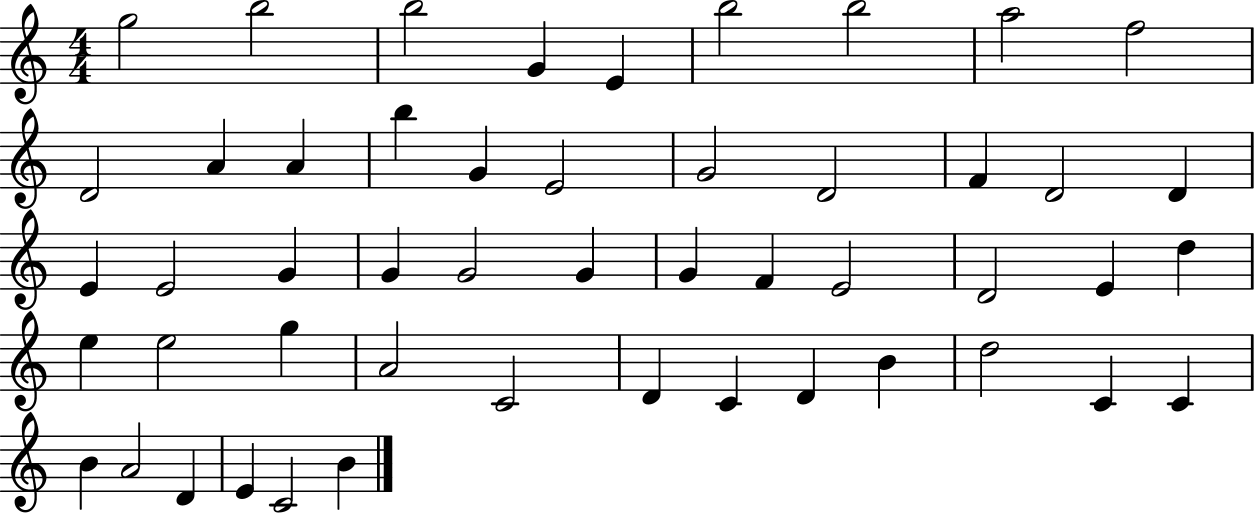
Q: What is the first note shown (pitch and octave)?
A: G5